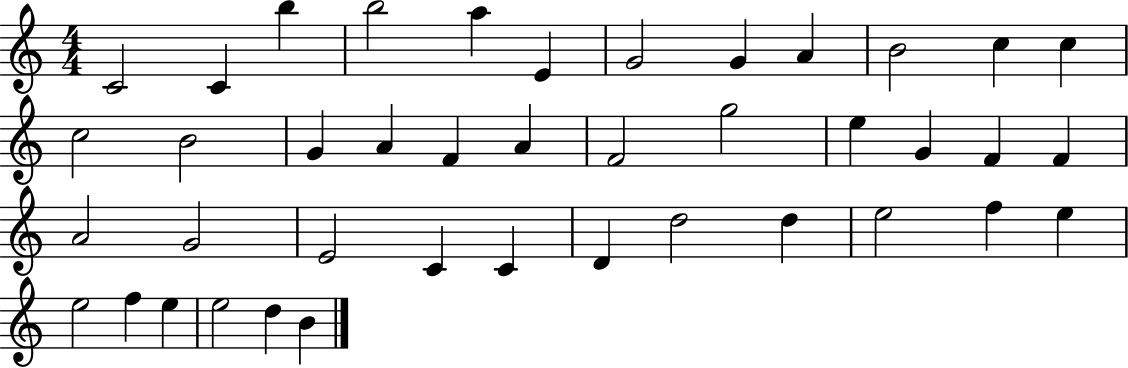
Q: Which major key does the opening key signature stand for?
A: C major